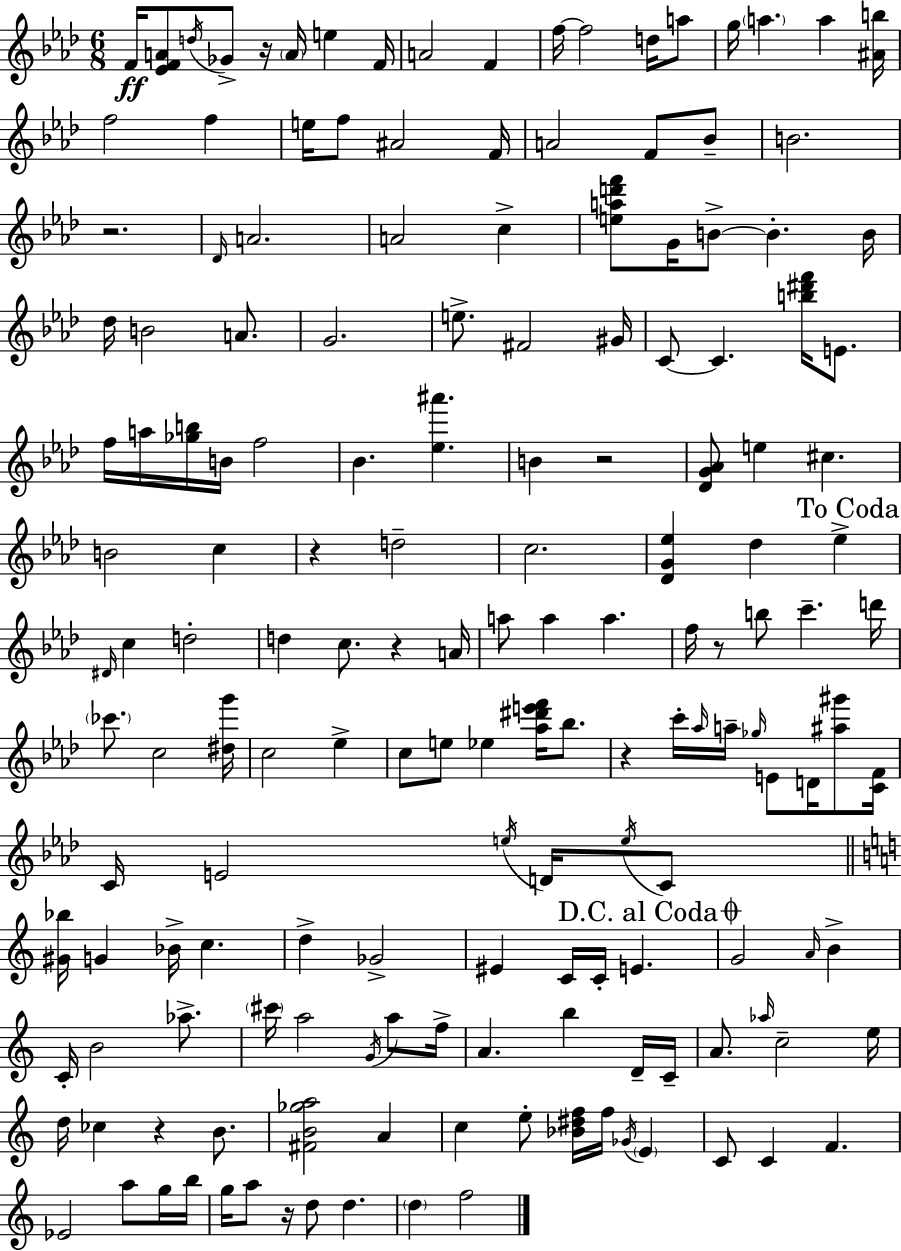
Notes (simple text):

F4/s [Eb4,F4,A4]/e {D5/s} Gb4/e R/s A4/s E5/q F4/s A4/h F4/q F5/s F5/h D5/s A5/e G5/s A5/q. A5/q [A#4,B5]/s F5/h F5/q E5/s F5/e A#4/h F4/s A4/h F4/e Bb4/e B4/h. R/h. {Db4/s} A4/h. A4/h C5/q [E5,A5,D6,F6]/e G4/s B4/e B4/q. B4/s Db5/s B4/h A4/e. G4/h. E5/e. F#4/h G#4/s C4/e C4/q. [B5,D#6,F6]/s E4/e. F5/s A5/s [Gb5,B5]/s B4/s F5/h Bb4/q. [Eb5,A#6]/q. B4/q R/h [Db4,G4,Ab4]/e E5/q C#5/q. B4/h C5/q R/q D5/h C5/h. [Db4,G4,Eb5]/q Db5/q Eb5/q {D#4/s} C5/q D5/h D5/q C5/e. R/q A4/s A5/e A5/q A5/q. F5/s R/e B5/e C6/q. D6/s Cb6/e. C5/h [D#5,G6]/s C5/h Eb5/q C5/e E5/e Eb5/q [Ab5,D#6,E6,F6]/s Bb5/e. R/q C6/s {Ab5/s} A5/s {Gb5/s} E4/e D4/s [A#5,G#6]/e [C4,F4]/s C4/s E4/h {E5/s} D4/s {E5/s} C4/e [G#4,Bb5]/s G4/q Bb4/s C5/q. D5/q Gb4/h E#4/q C4/s C4/s E4/q. G4/h {A4/s} B4/q C4/s B4/h Ab5/e. C#6/s A5/h {G4/s} A5/e F5/s A4/q. B5/q D4/s C4/s A4/e. {Ab5/s} C5/h E5/s D5/s Cb5/q R/q B4/e. [F#4,B4,Gb5,A5]/h A4/q C5/q E5/e [Bb4,D#5,F5]/s F5/s {Gb4/s} E4/q C4/e C4/q F4/q. Eb4/h A5/e G5/s B5/s G5/s A5/e R/s D5/e D5/q. D5/q F5/h